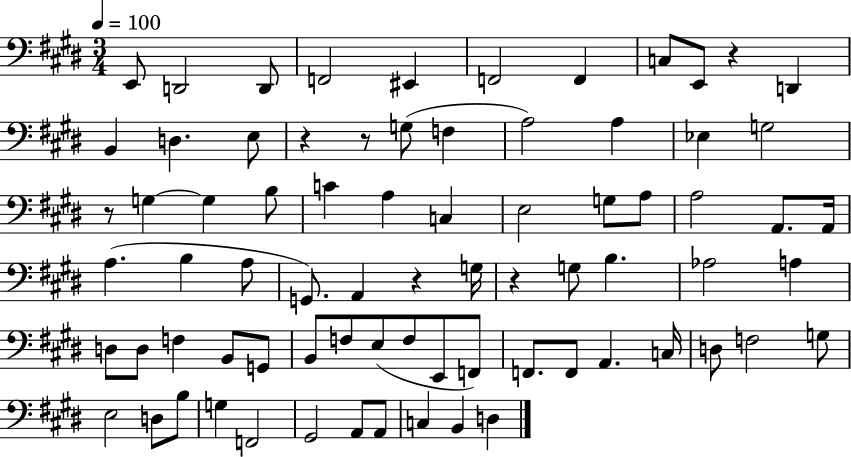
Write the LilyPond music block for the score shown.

{
  \clef bass
  \numericTimeSignature
  \time 3/4
  \key e \major
  \tempo 4 = 100
  e,8 d,2 d,8 | f,2 eis,4 | f,2 f,4 | c8 e,8 r4 d,4 | \break b,4 d4. e8 | r4 r8 g8( f4 | a2) a4 | ees4 g2 | \break r8 g4~ g4 b8 | c'4 a4 c4 | e2 g8 a8 | a2 a,8. a,16 | \break a4.( b4 a8 | g,8.) a,4 r4 g16 | r4 g8 b4. | aes2 a4 | \break d8 d8 f4 b,8 g,8 | b,8 f8 e8( f8 e,8 f,8) | f,8. f,8 a,4. c16 | d8 f2 g8 | \break e2 d8 b8 | g4 f,2 | gis,2 a,8 a,8 | c4 b,4 d4 | \break \bar "|."
}